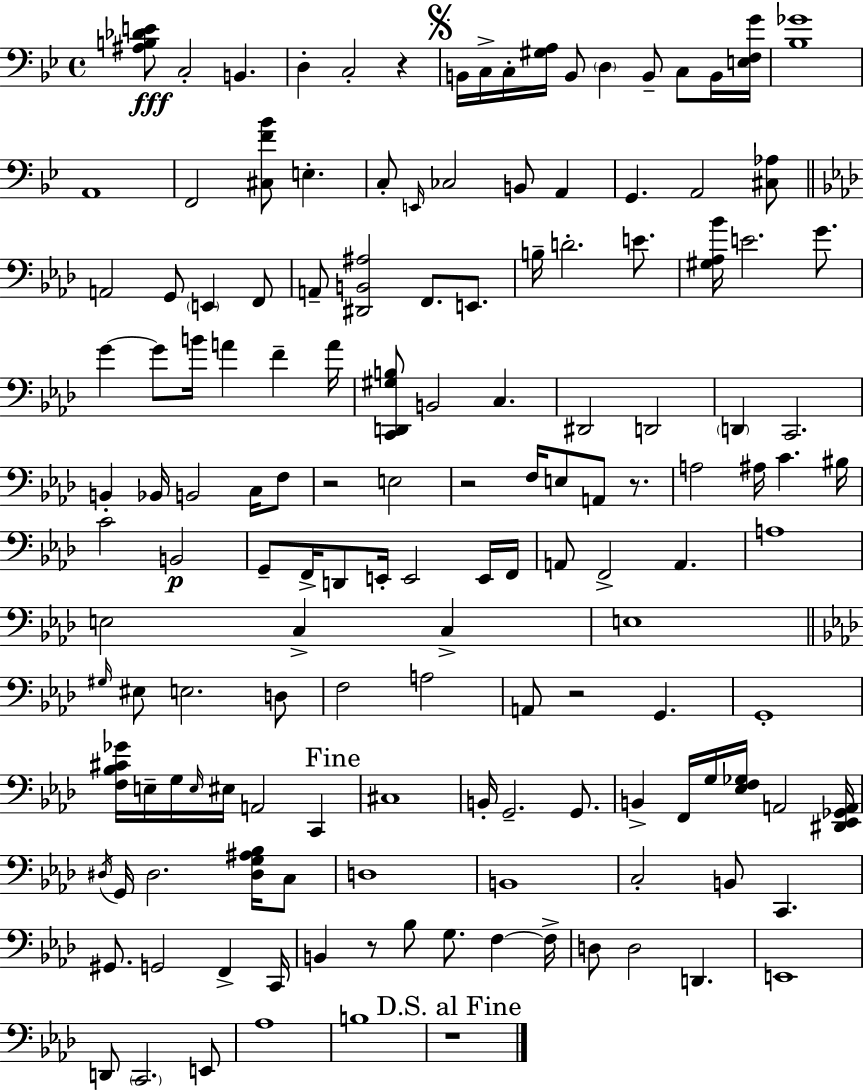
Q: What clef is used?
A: bass